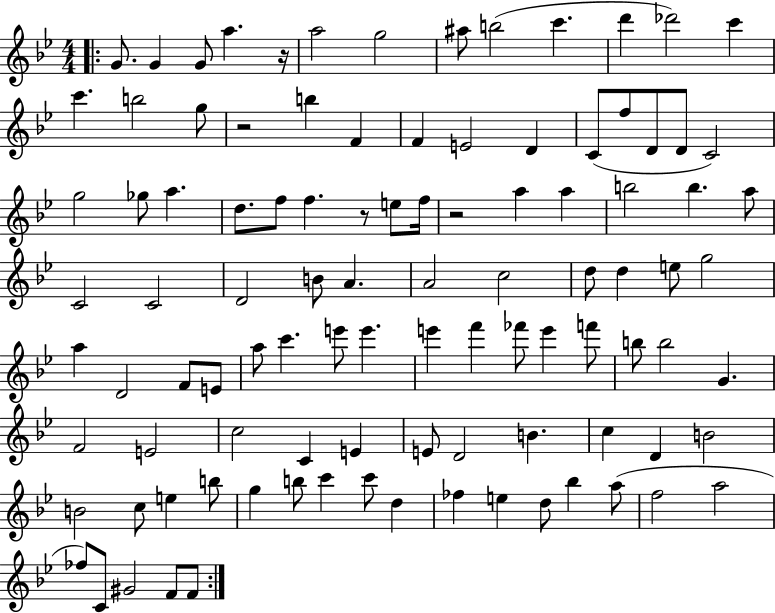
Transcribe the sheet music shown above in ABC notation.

X:1
T:
M:4/4
L:1/8
K:Bb
|: G3/2 G2 G a3 z/2 | a4 g4 | ^a (=b4 c'3 | d'2 _d'4) c'2 |
c'3 =b4 g | z4 =b2 F2 | F2 =E4 D2 | (C f D D C4) |
g4 _g a3 | d3/2 f f3 z =e f/2 | z4 a2 a2 | =b4 =b3 a |
C4 C4 | D4 =B A3 | A4 c4 | d d2 =e g4 |
a2 D4 F =E | a c'3 =e' =e'3 | =e'2 f'2 _f' =e'2 =f' | =b =b4 G3 |
F4 =E4 | c4 C2 =E2 | =E D4 =B3 | c2 D2 =B4 |
=B4 c =e2 =b | g2 =b c'2 c' d2 | _f2 =e2 d b2 (a | f4 a4 |
_f) C ^G4 =F =F :|